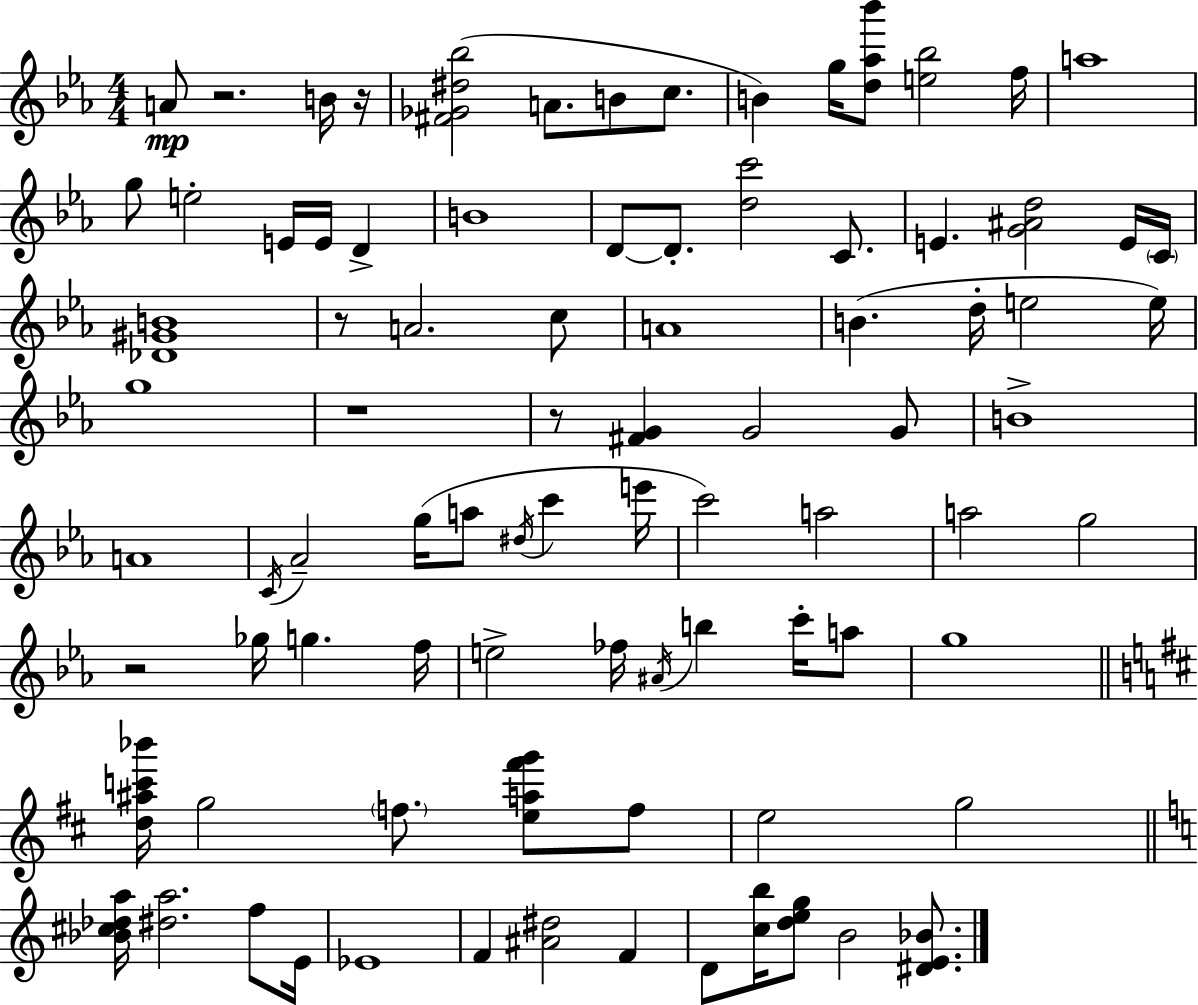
{
  \clef treble
  \numericTimeSignature
  \time 4/4
  \key ees \major
  a'8\mp r2. b'16 r16 | <fis' ges' dis'' bes''>2( a'8. b'8 c''8. | b'4) g''16 <d'' aes'' bes'''>8 <e'' bes''>2 f''16 | a''1 | \break g''8 e''2-. e'16 e'16 d'4-> | b'1 | d'8~ d'8.-. <d'' c'''>2 c'8. | e'4. <g' ais' d''>2 e'16 \parenthesize c'16 | \break <des' gis' b'>1 | r8 a'2. c''8 | a'1 | b'4.( d''16-. e''2 e''16) | \break g''1 | r1 | r8 <fis' g'>4 g'2 g'8 | b'1-> | \break a'1 | \acciaccatura { c'16 } aes'2-- g''16( a''8 \acciaccatura { dis''16 } c'''4 e'''16 | c'''2) a''2 | a''2 g''2 | \break r2 ges''16 g''4. f''16 | e''2-> fes''16 \acciaccatura { ais'16 } b''4 c'''16-. a''8 | g''1 | \bar "||" \break \key d \major <d'' ais'' c''' bes'''>16 g''2 \parenthesize f''8. <e'' a'' fis''' g'''>8 f''8 | e''2 g''2 | \bar "||" \break \key c \major <bes' cis'' des'' a''>16 <dis'' a''>2. f''8 e'16 | ees'1 | f'4 <ais' dis''>2 f'4 | d'8 <c'' b''>16 <d'' e'' g''>8 b'2 <dis' e' bes'>8. | \break \bar "|."
}